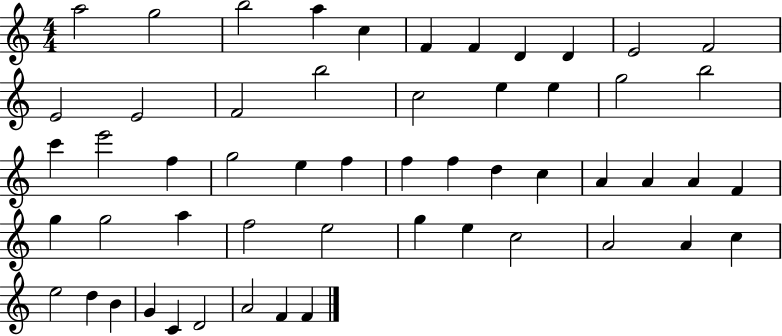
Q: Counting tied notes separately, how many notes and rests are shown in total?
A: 54